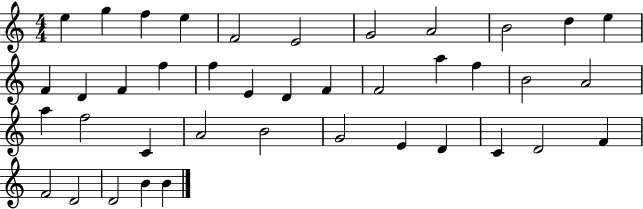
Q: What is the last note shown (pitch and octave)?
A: B4